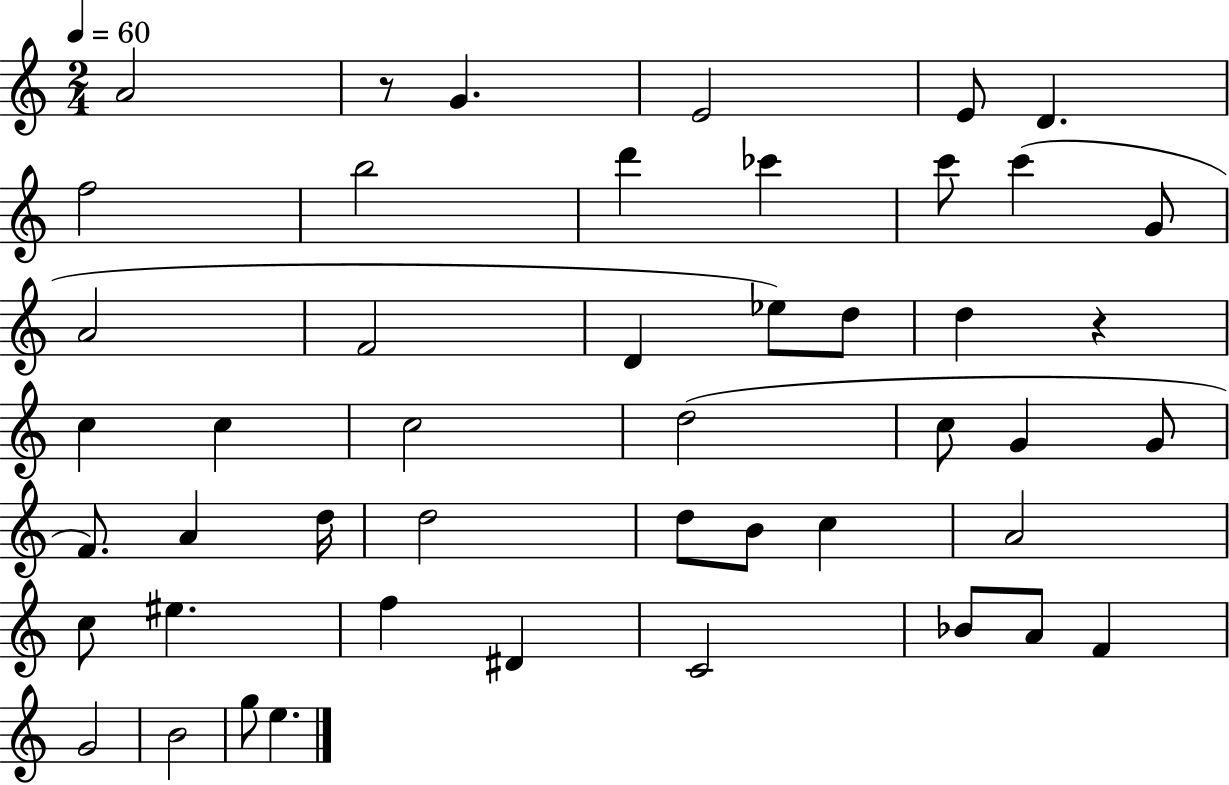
A4/h R/e G4/q. E4/h E4/e D4/q. F5/h B5/h D6/q Cb6/q C6/e C6/q G4/e A4/h F4/h D4/q Eb5/e D5/e D5/q R/q C5/q C5/q C5/h D5/h C5/e G4/q G4/e F4/e. A4/q D5/s D5/h D5/e B4/e C5/q A4/h C5/e E#5/q. F5/q D#4/q C4/h Bb4/e A4/e F4/q G4/h B4/h G5/e E5/q.